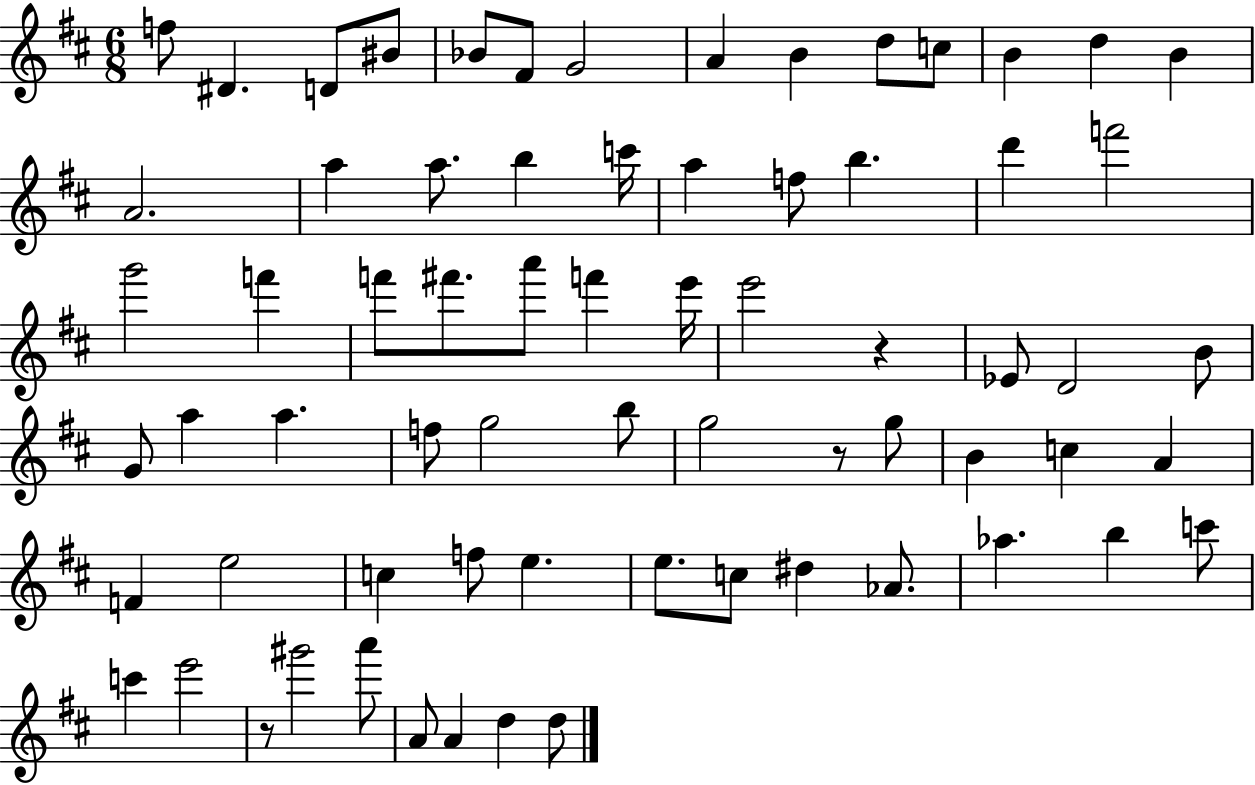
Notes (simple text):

F5/e D#4/q. D4/e B#4/e Bb4/e F#4/e G4/h A4/q B4/q D5/e C5/e B4/q D5/q B4/q A4/h. A5/q A5/e. B5/q C6/s A5/q F5/e B5/q. D6/q F6/h G6/h F6/q F6/e F#6/e. A6/e F6/q E6/s E6/h R/q Eb4/e D4/h B4/e G4/e A5/q A5/q. F5/e G5/h B5/e G5/h R/e G5/e B4/q C5/q A4/q F4/q E5/h C5/q F5/e E5/q. E5/e. C5/e D#5/q Ab4/e. Ab5/q. B5/q C6/e C6/q E6/h R/e G#6/h A6/e A4/e A4/q D5/q D5/e